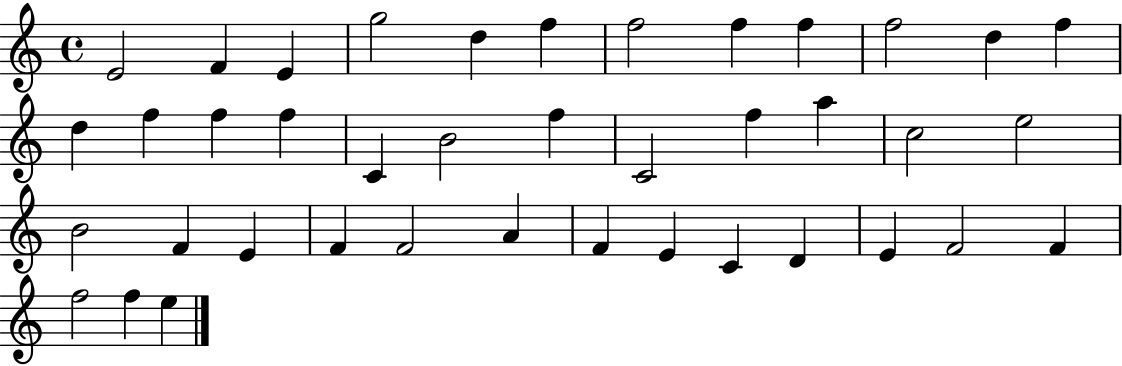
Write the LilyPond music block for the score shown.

{
  \clef treble
  \time 4/4
  \defaultTimeSignature
  \key c \major
  e'2 f'4 e'4 | g''2 d''4 f''4 | f''2 f''4 f''4 | f''2 d''4 f''4 | \break d''4 f''4 f''4 f''4 | c'4 b'2 f''4 | c'2 f''4 a''4 | c''2 e''2 | \break b'2 f'4 e'4 | f'4 f'2 a'4 | f'4 e'4 c'4 d'4 | e'4 f'2 f'4 | \break f''2 f''4 e''4 | \bar "|."
}